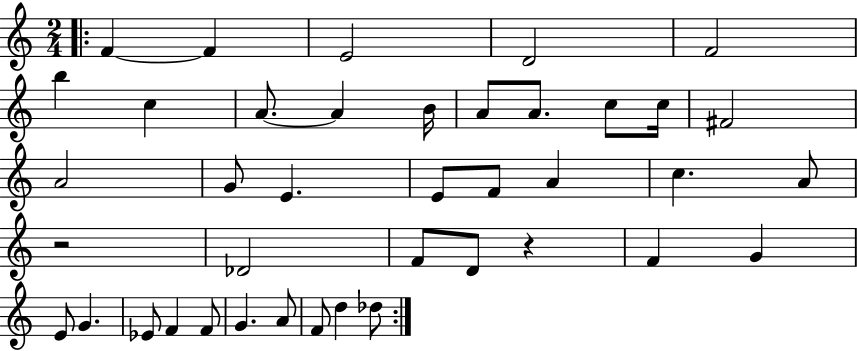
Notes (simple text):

F4/q F4/q E4/h D4/h F4/h B5/q C5/q A4/e. A4/q B4/s A4/e A4/e. C5/e C5/s F#4/h A4/h G4/e E4/q. E4/e F4/e A4/q C5/q. A4/e R/h Db4/h F4/e D4/e R/q F4/q G4/q E4/e G4/q. Eb4/e F4/q F4/e G4/q. A4/e F4/e D5/q Db5/e